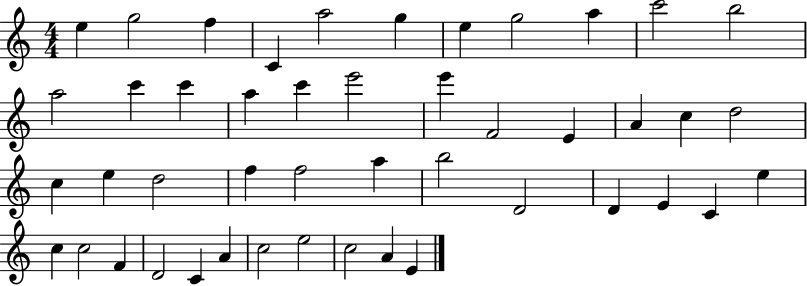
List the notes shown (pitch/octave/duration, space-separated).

E5/q G5/h F5/q C4/q A5/h G5/q E5/q G5/h A5/q C6/h B5/h A5/h C6/q C6/q A5/q C6/q E6/h E6/q F4/h E4/q A4/q C5/q D5/h C5/q E5/q D5/h F5/q F5/h A5/q B5/h D4/h D4/q E4/q C4/q E5/q C5/q C5/h F4/q D4/h C4/q A4/q C5/h E5/h C5/h A4/q E4/q